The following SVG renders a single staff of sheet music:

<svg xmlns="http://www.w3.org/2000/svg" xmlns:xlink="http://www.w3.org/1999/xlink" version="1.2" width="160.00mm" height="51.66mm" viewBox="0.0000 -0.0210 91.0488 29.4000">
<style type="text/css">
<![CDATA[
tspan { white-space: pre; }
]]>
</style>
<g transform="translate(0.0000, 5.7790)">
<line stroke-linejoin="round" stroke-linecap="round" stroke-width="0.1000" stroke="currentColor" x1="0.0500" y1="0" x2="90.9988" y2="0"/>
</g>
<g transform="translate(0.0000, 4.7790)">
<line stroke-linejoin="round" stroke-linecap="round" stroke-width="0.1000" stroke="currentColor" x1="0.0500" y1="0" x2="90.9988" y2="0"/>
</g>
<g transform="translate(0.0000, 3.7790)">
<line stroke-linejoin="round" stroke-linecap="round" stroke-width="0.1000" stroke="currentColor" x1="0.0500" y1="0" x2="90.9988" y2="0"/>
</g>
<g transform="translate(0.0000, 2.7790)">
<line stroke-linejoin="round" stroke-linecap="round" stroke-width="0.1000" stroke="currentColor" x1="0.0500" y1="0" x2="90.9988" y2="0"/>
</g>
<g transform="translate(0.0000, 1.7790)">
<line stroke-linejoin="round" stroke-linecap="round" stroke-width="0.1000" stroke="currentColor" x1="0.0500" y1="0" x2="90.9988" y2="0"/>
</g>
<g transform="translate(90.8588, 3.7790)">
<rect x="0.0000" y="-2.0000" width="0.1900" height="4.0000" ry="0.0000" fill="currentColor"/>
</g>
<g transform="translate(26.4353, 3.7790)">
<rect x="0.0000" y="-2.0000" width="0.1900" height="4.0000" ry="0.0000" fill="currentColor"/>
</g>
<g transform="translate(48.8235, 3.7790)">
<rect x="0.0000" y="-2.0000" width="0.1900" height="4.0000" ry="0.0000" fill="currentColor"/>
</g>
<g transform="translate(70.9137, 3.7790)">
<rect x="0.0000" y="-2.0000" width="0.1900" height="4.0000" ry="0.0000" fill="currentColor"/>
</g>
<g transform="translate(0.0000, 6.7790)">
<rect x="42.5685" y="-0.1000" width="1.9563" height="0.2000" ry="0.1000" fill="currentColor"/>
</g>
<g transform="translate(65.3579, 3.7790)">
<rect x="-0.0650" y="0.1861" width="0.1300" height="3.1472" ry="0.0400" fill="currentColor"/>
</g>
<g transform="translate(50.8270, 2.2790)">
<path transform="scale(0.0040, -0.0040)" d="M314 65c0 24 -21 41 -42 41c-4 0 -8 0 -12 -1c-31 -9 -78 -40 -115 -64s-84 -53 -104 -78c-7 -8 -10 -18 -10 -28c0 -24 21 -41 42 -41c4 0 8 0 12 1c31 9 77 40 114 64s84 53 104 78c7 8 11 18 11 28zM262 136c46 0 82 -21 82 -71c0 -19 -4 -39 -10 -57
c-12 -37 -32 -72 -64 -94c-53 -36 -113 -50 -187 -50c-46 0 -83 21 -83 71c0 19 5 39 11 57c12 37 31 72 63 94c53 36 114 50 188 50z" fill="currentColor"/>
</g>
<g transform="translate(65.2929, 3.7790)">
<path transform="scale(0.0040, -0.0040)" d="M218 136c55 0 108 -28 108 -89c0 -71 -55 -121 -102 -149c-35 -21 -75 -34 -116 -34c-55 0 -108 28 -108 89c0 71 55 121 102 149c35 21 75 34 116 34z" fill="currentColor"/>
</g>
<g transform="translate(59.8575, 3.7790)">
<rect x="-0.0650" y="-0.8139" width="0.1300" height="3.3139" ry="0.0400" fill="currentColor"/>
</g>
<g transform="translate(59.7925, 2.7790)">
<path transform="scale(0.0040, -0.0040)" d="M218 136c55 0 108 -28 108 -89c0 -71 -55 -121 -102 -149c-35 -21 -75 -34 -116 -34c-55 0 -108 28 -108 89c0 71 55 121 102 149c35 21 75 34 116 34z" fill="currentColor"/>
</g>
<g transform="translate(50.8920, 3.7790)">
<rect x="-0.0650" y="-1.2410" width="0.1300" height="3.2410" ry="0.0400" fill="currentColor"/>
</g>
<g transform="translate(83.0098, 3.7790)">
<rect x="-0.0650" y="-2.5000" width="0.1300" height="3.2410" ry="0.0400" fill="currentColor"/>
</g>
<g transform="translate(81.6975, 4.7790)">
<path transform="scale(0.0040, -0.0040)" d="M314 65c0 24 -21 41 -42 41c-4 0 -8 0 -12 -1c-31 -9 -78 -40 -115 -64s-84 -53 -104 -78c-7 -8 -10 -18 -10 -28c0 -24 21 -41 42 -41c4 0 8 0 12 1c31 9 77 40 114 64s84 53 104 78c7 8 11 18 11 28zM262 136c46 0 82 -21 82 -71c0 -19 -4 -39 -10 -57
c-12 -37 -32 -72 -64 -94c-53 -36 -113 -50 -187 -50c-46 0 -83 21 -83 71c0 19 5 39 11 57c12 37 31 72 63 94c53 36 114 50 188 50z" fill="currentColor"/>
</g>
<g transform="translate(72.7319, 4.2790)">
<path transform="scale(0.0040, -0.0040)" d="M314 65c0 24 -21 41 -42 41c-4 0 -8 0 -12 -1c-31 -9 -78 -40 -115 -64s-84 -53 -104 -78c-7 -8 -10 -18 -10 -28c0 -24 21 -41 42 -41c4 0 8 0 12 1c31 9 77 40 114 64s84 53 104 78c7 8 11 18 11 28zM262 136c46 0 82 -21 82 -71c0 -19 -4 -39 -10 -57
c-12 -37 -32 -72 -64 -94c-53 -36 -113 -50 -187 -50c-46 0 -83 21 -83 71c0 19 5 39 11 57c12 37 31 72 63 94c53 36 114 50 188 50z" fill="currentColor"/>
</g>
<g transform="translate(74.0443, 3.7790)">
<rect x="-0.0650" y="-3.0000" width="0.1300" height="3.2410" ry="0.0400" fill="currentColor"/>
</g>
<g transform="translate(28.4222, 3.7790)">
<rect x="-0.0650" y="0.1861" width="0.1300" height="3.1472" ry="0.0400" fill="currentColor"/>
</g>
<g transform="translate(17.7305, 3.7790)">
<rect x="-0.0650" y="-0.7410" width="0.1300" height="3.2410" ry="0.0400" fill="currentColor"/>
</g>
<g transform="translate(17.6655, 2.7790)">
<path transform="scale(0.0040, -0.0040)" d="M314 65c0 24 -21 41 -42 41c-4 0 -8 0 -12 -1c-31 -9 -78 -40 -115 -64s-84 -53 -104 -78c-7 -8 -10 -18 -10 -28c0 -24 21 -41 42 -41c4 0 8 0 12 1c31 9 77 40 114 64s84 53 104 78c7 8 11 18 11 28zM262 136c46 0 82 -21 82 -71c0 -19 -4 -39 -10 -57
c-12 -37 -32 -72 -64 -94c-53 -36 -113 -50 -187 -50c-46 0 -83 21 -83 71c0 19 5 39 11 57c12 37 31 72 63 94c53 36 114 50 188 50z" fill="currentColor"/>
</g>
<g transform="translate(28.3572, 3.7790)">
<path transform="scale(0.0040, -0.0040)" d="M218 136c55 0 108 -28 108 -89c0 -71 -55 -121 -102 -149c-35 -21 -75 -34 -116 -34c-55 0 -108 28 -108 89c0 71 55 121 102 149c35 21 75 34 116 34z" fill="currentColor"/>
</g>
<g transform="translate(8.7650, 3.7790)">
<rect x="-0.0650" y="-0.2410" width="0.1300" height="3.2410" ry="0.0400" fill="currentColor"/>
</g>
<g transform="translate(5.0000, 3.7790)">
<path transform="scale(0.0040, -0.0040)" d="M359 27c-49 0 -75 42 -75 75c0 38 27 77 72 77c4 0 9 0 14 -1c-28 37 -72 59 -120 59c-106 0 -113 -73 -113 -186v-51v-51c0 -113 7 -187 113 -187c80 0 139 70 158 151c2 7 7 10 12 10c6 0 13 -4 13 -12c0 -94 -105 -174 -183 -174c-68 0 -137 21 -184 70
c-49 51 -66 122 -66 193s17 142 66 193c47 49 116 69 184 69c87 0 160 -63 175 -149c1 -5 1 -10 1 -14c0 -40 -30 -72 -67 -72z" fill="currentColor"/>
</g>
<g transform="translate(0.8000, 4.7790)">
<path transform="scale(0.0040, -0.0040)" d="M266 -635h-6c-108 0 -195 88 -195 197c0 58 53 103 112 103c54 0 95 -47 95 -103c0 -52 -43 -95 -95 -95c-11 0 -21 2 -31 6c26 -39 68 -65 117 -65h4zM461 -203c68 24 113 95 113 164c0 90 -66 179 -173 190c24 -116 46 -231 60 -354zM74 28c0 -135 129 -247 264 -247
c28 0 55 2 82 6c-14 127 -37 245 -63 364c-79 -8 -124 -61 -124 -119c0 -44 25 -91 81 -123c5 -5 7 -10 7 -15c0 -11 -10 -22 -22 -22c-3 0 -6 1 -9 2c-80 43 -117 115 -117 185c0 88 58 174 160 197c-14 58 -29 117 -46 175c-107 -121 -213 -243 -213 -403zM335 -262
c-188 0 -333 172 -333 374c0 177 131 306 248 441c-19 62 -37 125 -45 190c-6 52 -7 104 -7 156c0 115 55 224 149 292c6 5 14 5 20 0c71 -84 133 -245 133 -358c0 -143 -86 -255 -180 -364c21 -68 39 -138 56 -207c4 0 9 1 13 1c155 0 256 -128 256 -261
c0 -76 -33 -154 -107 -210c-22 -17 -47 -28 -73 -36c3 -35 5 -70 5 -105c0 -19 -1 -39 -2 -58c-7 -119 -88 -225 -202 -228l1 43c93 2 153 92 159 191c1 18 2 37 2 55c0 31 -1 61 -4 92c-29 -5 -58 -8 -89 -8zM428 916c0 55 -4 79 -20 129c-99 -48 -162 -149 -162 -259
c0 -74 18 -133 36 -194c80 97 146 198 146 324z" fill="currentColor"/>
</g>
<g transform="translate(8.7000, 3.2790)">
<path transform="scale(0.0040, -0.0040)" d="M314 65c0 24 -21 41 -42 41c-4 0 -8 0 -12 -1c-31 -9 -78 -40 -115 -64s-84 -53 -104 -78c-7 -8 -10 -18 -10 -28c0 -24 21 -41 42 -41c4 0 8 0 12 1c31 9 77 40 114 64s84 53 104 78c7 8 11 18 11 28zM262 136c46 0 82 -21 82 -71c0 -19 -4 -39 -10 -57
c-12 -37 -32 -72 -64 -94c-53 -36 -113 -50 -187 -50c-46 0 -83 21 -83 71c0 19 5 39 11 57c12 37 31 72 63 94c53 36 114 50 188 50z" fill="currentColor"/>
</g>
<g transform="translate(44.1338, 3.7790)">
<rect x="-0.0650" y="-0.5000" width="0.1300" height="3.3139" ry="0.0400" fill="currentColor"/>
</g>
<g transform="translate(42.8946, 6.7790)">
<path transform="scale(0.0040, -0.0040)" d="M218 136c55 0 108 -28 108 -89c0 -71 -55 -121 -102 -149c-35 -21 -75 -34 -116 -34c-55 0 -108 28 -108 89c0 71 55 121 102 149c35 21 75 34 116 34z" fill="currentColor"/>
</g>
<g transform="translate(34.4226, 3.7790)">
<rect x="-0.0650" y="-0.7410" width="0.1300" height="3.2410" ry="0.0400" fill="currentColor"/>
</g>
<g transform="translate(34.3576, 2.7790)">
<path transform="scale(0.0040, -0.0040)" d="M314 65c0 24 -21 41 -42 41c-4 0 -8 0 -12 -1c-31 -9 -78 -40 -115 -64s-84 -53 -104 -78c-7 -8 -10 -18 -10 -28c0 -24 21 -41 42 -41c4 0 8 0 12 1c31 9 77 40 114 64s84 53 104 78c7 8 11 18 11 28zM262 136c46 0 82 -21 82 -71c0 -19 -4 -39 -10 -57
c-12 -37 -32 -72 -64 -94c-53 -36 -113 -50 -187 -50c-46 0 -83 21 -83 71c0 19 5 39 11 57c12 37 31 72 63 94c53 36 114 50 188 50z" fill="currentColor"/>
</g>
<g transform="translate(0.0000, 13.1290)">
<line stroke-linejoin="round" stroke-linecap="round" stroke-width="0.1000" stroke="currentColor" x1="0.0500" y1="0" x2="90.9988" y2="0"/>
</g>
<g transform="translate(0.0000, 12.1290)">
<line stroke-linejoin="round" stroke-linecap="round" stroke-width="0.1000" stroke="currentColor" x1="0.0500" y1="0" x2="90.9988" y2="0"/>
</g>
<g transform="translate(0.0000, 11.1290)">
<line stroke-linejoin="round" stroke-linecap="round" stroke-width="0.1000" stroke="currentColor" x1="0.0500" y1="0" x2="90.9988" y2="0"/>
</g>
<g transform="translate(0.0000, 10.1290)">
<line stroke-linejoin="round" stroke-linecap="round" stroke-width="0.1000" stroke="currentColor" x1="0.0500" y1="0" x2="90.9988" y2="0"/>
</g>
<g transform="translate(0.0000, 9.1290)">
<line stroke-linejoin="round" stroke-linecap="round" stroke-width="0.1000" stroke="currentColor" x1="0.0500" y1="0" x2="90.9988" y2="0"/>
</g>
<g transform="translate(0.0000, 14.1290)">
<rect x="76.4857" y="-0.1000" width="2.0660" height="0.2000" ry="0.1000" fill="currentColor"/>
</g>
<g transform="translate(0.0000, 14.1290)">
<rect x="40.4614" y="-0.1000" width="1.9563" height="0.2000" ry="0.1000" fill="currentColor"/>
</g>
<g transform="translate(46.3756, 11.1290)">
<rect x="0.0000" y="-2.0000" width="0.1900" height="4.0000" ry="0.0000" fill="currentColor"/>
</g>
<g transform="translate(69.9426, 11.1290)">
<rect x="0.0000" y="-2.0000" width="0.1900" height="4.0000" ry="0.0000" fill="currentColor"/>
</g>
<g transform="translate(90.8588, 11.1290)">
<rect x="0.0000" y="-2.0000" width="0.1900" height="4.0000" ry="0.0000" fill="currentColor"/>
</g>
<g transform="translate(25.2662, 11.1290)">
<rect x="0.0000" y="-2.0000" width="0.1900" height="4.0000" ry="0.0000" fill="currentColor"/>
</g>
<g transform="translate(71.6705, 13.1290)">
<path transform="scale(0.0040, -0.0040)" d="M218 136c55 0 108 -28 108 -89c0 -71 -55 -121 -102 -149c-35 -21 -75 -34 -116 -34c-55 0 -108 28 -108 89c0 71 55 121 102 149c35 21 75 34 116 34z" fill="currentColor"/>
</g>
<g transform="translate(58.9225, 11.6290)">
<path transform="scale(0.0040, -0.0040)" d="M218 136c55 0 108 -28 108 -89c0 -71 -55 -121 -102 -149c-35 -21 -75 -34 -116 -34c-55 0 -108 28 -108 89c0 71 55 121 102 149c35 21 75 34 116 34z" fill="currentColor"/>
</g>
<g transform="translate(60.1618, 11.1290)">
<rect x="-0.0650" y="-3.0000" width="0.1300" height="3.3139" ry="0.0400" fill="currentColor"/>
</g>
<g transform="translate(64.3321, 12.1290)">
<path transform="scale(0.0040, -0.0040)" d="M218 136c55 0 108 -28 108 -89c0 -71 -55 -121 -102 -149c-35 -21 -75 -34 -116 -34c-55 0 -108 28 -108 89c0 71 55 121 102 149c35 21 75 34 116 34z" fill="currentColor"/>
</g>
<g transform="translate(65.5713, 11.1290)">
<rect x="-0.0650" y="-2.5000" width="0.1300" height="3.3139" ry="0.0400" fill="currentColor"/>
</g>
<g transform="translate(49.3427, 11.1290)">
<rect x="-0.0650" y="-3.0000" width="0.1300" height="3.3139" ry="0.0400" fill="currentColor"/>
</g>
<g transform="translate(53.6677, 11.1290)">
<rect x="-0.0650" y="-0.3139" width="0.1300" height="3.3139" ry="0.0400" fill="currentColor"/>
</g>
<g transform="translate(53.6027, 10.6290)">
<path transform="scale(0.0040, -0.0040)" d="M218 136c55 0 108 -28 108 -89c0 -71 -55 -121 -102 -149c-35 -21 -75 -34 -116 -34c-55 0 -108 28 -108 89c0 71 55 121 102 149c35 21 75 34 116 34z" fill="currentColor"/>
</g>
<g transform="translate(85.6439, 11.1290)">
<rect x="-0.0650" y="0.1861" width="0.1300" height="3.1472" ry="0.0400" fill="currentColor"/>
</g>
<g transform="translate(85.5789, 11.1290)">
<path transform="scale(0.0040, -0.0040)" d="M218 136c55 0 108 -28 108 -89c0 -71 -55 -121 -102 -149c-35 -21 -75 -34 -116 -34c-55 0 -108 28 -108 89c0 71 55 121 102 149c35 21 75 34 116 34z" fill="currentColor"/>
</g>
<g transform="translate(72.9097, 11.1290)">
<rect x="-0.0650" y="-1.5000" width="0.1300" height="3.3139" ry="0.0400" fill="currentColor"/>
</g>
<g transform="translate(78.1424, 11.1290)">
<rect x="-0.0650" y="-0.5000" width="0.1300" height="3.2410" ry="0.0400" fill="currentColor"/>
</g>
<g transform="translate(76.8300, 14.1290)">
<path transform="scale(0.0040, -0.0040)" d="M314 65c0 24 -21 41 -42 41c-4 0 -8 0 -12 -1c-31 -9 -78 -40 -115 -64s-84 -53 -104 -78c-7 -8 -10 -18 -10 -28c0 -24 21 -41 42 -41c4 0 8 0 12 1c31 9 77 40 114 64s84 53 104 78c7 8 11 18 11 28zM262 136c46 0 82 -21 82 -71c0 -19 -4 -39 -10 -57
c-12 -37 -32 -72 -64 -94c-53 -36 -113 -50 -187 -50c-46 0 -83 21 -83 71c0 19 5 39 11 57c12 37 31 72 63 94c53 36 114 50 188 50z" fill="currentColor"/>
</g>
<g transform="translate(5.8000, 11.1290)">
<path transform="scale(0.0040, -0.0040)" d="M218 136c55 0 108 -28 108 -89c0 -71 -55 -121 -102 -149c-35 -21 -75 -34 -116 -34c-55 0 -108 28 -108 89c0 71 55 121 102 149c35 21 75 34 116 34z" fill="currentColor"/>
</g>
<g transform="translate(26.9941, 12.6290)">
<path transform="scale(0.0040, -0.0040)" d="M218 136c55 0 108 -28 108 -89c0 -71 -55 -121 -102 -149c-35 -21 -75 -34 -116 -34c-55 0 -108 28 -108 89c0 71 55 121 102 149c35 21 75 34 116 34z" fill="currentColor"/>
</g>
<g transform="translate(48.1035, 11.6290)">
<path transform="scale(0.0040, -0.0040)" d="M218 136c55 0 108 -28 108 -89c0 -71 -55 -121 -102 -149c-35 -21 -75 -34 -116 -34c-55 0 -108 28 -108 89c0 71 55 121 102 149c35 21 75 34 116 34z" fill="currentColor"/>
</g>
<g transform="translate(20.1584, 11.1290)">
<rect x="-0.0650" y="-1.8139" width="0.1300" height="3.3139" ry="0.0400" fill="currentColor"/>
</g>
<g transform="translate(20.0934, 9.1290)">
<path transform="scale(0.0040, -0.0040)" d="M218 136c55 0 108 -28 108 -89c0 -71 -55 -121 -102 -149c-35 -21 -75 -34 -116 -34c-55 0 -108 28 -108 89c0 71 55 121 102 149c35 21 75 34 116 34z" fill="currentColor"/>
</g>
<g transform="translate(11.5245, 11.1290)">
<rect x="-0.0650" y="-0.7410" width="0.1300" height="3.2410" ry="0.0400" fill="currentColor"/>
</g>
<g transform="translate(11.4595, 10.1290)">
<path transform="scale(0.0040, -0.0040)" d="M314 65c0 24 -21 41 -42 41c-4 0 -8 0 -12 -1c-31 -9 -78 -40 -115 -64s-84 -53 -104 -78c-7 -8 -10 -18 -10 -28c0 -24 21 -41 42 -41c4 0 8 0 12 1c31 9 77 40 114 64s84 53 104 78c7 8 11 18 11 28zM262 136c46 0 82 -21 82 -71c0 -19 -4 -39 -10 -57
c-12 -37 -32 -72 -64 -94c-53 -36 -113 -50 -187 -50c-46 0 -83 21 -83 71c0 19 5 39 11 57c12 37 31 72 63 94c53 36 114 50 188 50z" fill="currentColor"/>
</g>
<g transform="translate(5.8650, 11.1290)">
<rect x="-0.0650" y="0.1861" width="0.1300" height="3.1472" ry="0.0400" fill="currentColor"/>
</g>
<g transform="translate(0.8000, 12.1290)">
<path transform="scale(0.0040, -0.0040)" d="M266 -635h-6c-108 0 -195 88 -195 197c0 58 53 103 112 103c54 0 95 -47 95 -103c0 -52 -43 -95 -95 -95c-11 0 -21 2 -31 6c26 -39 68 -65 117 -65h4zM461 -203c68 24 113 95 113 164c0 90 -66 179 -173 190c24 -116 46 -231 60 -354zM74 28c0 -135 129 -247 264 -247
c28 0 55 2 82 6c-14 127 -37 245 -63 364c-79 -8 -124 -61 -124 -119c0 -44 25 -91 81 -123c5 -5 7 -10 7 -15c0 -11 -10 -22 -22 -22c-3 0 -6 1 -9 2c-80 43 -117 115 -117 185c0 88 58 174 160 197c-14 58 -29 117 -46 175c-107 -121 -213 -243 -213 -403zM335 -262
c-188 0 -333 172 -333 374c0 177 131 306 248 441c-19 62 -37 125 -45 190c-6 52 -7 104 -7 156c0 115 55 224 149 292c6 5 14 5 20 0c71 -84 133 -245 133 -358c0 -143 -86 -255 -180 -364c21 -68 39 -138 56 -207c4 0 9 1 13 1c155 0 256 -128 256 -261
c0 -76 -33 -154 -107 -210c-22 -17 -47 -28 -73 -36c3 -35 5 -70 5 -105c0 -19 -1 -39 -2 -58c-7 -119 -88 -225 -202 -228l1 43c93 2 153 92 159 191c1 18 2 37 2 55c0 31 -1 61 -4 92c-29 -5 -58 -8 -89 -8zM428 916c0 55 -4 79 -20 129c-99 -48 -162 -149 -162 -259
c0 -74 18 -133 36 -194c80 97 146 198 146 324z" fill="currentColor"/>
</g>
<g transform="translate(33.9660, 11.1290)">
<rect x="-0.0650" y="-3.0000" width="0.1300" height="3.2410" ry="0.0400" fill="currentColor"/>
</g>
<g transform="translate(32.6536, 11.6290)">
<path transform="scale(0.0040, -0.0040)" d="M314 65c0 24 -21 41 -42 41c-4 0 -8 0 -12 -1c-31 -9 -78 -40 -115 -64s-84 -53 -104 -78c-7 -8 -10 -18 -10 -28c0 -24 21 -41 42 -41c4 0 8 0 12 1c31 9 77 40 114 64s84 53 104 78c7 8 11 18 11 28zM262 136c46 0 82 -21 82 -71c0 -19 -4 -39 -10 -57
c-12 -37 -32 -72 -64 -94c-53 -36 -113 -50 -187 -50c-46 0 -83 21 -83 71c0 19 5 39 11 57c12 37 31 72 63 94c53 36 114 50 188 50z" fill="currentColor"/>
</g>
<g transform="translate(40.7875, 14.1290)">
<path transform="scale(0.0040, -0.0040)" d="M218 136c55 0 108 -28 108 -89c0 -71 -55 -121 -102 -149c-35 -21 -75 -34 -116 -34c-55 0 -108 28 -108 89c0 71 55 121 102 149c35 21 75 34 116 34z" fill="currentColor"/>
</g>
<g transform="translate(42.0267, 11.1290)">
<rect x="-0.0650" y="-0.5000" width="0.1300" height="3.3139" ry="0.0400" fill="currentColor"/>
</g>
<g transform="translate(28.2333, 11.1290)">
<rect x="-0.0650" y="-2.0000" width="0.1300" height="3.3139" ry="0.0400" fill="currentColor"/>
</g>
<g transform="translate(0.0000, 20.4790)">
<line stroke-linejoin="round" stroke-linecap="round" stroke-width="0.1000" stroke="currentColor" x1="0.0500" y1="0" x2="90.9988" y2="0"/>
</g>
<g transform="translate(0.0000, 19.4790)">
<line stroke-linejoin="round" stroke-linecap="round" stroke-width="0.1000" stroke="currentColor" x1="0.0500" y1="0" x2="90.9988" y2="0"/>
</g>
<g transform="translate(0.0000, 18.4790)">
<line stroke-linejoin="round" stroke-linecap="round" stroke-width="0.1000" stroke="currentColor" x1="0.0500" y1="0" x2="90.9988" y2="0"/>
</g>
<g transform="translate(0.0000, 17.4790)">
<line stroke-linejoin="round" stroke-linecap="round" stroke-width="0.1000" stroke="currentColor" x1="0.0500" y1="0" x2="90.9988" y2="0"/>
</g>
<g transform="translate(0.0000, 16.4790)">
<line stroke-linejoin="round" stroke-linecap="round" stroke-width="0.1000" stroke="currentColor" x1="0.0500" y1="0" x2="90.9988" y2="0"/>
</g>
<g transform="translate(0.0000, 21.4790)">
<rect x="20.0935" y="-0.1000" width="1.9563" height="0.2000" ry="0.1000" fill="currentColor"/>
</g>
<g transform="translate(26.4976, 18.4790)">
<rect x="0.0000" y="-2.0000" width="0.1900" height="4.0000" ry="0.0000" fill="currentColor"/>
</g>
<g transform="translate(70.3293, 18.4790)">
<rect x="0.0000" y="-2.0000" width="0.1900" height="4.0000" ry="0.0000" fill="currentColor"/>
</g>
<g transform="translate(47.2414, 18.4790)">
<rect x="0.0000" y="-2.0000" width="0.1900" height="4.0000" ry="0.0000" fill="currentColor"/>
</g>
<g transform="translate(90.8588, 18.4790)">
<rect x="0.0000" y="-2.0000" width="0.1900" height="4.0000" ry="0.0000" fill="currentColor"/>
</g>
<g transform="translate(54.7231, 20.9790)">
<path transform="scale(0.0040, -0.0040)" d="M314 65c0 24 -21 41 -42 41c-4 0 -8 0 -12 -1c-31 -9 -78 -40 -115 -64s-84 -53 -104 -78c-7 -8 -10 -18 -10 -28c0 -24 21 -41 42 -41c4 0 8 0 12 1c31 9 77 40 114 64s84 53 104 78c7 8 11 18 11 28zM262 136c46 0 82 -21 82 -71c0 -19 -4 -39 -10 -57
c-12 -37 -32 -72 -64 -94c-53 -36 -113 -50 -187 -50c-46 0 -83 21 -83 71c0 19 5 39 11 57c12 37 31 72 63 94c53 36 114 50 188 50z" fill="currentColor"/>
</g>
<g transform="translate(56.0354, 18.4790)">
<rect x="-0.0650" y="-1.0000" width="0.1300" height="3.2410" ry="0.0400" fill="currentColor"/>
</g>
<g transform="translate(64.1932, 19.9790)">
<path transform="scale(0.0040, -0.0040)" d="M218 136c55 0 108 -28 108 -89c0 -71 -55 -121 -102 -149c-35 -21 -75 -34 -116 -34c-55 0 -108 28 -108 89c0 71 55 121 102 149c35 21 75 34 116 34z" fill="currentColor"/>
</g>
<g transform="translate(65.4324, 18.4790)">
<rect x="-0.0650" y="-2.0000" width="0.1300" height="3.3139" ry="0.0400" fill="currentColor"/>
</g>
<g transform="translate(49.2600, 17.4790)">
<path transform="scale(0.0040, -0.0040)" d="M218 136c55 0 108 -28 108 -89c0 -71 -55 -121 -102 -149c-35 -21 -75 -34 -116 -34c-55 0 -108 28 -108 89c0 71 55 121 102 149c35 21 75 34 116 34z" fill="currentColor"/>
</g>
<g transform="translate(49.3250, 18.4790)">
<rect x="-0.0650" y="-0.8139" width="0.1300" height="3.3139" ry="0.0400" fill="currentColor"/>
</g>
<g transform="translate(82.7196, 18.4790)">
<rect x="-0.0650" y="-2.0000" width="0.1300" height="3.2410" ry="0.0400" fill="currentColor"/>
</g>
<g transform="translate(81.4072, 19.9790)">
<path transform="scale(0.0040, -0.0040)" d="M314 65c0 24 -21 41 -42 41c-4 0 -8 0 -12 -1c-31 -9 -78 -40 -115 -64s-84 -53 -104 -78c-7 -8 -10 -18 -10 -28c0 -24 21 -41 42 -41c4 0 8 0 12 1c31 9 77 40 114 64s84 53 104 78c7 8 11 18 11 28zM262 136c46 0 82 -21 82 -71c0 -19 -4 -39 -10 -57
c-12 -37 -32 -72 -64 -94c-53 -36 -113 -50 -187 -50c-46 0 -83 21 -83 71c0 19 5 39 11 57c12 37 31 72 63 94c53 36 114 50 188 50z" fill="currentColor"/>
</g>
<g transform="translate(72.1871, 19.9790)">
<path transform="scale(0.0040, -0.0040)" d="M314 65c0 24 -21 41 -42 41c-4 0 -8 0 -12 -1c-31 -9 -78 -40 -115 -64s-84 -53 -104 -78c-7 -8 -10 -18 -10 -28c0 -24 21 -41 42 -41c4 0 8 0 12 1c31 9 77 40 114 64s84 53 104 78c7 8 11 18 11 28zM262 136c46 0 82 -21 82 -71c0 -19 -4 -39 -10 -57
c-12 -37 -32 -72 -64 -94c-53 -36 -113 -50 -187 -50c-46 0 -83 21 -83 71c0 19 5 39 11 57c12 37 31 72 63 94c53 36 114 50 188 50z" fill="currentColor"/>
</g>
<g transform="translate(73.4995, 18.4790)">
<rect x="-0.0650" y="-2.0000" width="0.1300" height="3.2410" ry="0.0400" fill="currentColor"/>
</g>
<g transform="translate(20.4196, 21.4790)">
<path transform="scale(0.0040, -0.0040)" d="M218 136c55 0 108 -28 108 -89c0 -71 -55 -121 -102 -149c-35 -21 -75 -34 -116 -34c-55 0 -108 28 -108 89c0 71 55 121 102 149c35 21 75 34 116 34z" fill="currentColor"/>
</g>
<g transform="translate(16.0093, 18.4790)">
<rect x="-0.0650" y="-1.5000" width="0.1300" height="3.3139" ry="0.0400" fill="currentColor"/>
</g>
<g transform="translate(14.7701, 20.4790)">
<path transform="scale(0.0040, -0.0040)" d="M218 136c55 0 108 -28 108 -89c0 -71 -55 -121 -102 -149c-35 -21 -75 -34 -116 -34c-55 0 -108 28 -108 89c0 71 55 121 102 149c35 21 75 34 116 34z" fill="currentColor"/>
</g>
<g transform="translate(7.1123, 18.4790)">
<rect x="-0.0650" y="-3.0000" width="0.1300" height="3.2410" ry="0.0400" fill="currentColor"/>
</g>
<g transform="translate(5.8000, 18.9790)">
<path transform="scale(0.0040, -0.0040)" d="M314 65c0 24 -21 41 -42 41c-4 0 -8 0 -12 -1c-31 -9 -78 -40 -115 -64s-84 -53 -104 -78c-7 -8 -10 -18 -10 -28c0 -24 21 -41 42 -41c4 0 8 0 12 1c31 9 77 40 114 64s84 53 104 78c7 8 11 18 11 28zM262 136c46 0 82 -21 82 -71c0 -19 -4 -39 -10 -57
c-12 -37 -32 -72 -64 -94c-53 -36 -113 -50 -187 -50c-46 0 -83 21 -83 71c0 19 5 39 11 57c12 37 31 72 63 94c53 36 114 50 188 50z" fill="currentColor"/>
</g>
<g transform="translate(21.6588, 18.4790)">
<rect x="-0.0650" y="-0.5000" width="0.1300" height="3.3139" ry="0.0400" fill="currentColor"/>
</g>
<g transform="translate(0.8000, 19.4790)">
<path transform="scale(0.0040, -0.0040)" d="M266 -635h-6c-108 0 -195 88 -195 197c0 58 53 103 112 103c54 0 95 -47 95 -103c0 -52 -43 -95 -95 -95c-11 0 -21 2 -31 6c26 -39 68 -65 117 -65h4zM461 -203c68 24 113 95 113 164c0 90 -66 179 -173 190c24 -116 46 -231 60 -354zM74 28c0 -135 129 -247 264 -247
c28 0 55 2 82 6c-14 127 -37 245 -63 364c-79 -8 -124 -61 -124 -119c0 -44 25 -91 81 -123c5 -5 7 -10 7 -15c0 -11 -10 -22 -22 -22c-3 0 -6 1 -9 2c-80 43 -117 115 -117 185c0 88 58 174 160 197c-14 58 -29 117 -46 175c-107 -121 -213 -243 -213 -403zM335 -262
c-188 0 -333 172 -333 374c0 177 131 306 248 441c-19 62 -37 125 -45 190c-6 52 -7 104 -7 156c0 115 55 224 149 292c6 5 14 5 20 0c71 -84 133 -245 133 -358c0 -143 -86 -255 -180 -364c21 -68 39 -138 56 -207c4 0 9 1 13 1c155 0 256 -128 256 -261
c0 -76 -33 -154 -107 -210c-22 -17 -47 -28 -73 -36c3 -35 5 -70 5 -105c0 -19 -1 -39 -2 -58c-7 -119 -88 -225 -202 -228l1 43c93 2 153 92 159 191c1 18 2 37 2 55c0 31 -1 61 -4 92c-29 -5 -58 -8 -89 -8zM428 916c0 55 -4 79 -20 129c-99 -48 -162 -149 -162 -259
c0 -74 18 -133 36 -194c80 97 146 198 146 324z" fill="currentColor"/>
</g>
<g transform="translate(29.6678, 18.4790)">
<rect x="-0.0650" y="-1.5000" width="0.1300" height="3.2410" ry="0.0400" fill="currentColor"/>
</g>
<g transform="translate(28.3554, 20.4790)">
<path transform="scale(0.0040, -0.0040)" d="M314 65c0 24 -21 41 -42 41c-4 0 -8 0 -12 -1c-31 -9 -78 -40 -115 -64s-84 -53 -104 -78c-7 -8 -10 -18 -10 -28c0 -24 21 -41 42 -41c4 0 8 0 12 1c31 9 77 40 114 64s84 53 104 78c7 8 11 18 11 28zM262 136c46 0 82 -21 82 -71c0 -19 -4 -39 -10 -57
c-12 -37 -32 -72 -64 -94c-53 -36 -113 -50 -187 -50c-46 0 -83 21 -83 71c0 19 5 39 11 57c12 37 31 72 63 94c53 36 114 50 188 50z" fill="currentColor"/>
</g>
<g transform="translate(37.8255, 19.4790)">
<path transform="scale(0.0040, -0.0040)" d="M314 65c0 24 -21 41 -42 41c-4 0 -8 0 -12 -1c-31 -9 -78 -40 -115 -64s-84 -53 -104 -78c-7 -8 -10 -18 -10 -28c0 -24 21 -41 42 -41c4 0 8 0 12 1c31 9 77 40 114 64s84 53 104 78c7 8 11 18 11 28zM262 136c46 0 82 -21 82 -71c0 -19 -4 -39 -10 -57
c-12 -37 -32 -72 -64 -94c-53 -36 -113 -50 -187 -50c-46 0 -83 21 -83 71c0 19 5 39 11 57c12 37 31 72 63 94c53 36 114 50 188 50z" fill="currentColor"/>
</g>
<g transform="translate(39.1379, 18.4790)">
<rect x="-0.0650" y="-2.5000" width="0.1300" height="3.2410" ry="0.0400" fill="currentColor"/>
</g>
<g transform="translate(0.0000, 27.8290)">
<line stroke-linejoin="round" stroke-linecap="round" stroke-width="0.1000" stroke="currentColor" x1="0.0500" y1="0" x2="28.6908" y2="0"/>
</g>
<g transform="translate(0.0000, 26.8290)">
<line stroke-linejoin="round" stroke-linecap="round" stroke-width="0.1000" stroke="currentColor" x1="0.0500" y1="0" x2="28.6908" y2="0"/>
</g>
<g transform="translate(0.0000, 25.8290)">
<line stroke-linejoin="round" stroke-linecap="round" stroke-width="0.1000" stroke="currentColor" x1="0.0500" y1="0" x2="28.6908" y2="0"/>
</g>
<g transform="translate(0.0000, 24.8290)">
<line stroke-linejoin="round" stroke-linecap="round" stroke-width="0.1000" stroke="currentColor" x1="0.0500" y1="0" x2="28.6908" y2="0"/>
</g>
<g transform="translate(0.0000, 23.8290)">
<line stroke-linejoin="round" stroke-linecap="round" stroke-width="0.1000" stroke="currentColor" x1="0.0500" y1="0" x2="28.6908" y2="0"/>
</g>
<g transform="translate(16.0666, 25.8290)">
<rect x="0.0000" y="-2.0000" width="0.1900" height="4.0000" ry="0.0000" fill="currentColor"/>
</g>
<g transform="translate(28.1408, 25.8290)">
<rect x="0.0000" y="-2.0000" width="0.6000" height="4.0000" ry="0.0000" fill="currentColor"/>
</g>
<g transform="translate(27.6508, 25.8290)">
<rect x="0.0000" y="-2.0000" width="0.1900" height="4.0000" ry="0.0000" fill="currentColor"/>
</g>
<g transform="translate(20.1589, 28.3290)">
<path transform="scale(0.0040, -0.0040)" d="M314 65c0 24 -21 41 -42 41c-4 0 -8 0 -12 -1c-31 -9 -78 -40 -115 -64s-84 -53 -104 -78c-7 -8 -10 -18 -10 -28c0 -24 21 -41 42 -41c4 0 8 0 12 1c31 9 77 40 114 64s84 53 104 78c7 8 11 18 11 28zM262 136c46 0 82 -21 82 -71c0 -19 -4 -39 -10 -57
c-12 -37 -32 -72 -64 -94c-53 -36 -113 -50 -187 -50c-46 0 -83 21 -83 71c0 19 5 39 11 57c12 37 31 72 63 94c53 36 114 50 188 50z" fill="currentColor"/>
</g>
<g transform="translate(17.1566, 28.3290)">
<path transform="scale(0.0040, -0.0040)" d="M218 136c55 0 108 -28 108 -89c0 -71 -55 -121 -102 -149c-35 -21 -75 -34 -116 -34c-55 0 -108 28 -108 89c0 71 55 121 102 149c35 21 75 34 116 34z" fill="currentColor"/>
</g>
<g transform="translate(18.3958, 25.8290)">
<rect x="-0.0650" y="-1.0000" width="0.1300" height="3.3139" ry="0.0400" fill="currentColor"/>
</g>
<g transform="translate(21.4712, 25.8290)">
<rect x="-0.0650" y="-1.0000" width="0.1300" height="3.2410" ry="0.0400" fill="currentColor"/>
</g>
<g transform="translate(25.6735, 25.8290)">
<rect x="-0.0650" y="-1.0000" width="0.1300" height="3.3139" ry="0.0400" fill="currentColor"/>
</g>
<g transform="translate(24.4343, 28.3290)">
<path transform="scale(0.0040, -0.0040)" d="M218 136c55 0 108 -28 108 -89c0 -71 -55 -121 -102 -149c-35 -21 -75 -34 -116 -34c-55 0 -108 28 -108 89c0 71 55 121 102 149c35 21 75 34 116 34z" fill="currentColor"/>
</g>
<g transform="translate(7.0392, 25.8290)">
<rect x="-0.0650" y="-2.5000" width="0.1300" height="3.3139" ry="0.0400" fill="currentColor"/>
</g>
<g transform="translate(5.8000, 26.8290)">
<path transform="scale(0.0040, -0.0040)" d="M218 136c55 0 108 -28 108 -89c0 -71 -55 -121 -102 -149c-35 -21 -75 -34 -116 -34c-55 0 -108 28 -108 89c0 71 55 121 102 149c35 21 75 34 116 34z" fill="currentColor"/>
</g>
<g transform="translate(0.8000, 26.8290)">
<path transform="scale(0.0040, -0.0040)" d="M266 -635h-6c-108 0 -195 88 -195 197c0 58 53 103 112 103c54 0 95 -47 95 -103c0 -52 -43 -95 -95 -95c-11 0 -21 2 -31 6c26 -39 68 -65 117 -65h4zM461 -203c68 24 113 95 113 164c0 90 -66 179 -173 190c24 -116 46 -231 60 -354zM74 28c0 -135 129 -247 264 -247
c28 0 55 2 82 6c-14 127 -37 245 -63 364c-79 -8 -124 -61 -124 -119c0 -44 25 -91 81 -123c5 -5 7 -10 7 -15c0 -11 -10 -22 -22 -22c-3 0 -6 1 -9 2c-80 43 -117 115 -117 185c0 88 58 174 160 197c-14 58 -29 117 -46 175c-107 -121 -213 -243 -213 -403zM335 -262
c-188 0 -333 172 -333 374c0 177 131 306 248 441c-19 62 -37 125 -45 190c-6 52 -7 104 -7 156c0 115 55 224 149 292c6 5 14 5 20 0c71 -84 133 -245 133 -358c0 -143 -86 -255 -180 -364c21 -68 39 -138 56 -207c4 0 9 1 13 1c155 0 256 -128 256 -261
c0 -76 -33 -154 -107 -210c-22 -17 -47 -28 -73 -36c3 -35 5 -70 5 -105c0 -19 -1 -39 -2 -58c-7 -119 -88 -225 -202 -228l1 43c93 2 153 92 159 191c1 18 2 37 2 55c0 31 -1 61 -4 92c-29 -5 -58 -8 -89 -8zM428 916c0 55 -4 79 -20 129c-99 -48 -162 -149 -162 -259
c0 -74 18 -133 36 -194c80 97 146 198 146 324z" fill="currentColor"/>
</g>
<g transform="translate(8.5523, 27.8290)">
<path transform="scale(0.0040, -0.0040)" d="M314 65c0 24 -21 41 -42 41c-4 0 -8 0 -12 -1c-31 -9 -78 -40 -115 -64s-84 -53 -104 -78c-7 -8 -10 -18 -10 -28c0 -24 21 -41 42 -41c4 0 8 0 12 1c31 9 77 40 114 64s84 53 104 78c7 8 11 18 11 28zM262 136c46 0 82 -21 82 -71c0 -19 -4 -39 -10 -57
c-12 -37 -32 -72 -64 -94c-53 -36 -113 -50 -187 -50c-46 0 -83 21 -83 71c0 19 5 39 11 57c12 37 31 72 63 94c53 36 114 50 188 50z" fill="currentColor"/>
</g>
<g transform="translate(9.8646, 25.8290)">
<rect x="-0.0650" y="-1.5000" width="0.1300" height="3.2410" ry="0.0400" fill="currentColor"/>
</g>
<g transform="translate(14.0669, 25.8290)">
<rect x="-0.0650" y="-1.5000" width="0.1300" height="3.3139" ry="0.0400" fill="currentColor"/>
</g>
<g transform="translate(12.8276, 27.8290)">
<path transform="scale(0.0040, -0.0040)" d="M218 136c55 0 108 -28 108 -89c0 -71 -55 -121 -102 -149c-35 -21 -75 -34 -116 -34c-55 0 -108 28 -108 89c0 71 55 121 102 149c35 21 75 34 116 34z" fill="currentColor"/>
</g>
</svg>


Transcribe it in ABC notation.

X:1
T:
M:C
L:1/8
K:C
c4 d4 | B2 d4 C2 | e4 d2 B2 | A4 G4 |
B2 d4 f2 | F2 A4 C2 | A2 c2 A2 G2 | E2 C4 B2 |
A4 E2 C2 | E4 G4 | d2 D4 F2 | F4 F4 |
G2 E4 E2 | D2 D4 D2 |]